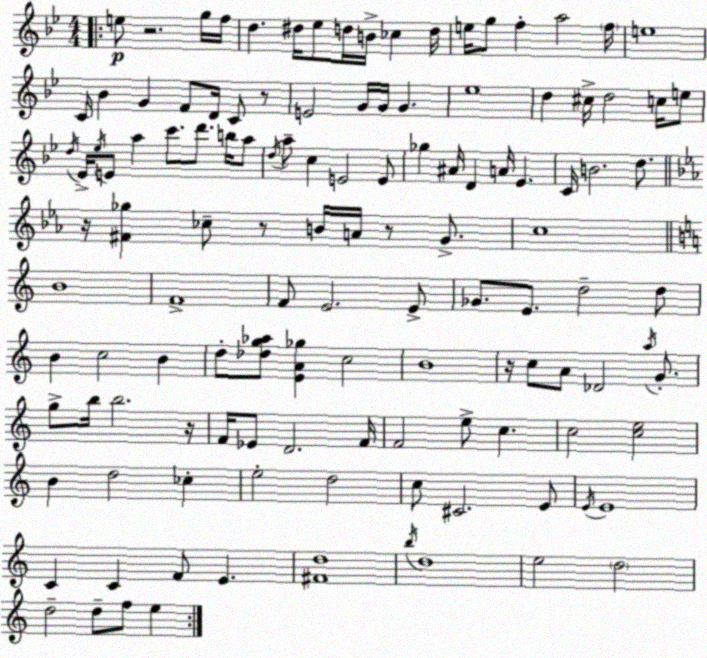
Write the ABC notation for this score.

X:1
T:
M:4/4
L:1/8
K:Gm
|: !p!=e z6 g/2 f/2 | d3 ^d/2 e =d/2 !accent!=B/2 _c2 =d/2 | =e/2 g .f2 a4 f/2 | =e8 |
C/2 B2 G2 F D/2 C z | =E4 G/2 G/2 G3 | e8 | d2 !accent!^c/2 d4 =c/2 =e |
{/d/2} !accent!E/2 {/e/2} =E a2 c'3/2 d'3/2 =b/2 a | {/d/2} !tenuto!a c2 =E4 =E | _g2 ^A/2 D2 =A/2 E3 | C/2 =B6 d3/2 ||
K:Eb
z/2 [^F_g]2 !tenuto!_c z =B/2 =A/2 z !accent!=G3/2 | c8 ||
K:Am
B8 | !accent!F8 | F E6 !accent!E | _G3/2 E3/2 !tenuto!d4 d |
B2 c4 B2 | .d [_dg_a] [E=A_g]2 c4 | B8 | z/2 c A _D4 {/a/2} .G3/2 |
!accent!g b/2 b6 z/2 | F/2 _E D6 F/2 | F4 !accent!e c3 | c4 [ce]4 |
B2 d4 ._c2 | .e4 d4 | c ^C6 E | {/E/2} E8 |
C2 C2 F E3 | [^Fd]8 | {/b/2} d8 | e4 d4 |
!tenuto!d4 !tenuto!d f e2 :|